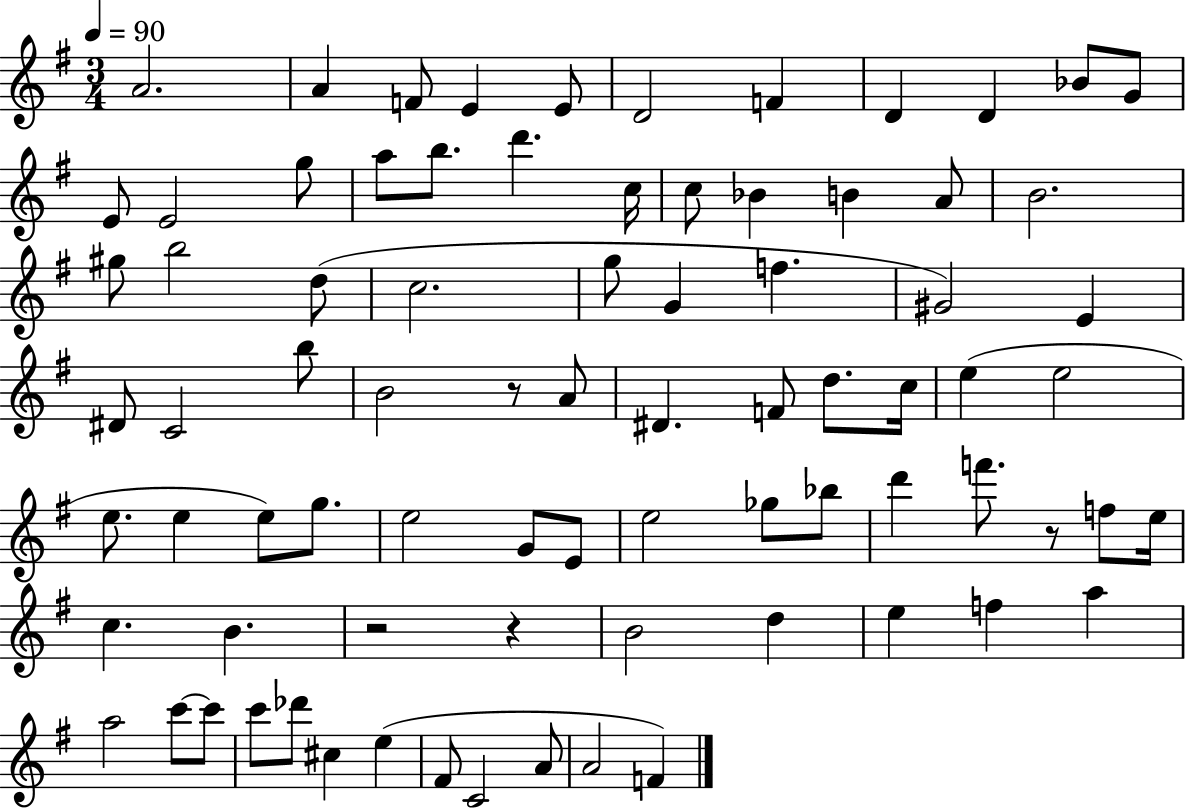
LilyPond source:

{
  \clef treble
  \numericTimeSignature
  \time 3/4
  \key g \major
  \tempo 4 = 90
  a'2. | a'4 f'8 e'4 e'8 | d'2 f'4 | d'4 d'4 bes'8 g'8 | \break e'8 e'2 g''8 | a''8 b''8. d'''4. c''16 | c''8 bes'4 b'4 a'8 | b'2. | \break gis''8 b''2 d''8( | c''2. | g''8 g'4 f''4. | gis'2) e'4 | \break dis'8 c'2 b''8 | b'2 r8 a'8 | dis'4. f'8 d''8. c''16 | e''4( e''2 | \break e''8. e''4 e''8) g''8. | e''2 g'8 e'8 | e''2 ges''8 bes''8 | d'''4 f'''8. r8 f''8 e''16 | \break c''4. b'4. | r2 r4 | b'2 d''4 | e''4 f''4 a''4 | \break a''2 c'''8~ c'''8 | c'''8 des'''8 cis''4 e''4( | fis'8 c'2 a'8 | a'2 f'4) | \break \bar "|."
}